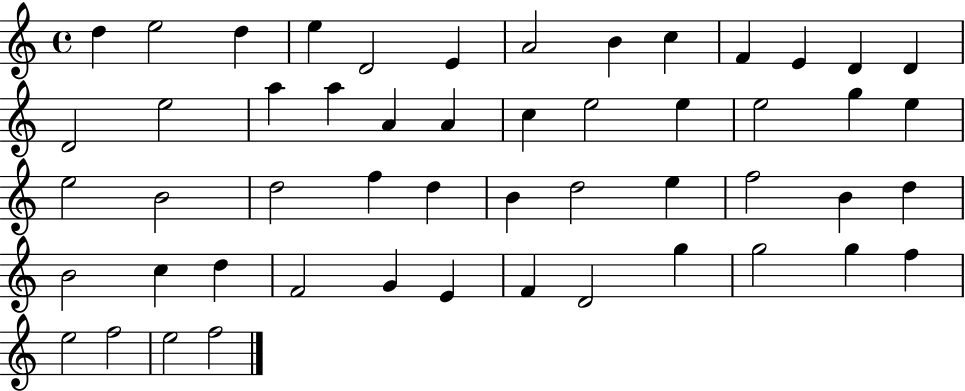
X:1
T:
M:C
L:1/8
K:C
d2 e4 d2 | e2 D4 E2 | A4 B2 c2 | F2 E2 D2 D2 |
D4 e4 | a2 a2 A2 A2 | c2 e4 e2 | e4 g2 e2 |
e4 B4 | d4 f2 d2 | B2 d4 e2 | f4 B2 d2 |
B4 c2 d2 | F4 G2 E2 | F2 D4 g2 | g4 g2 f2 |
e4 f4 | e4 f4 |]